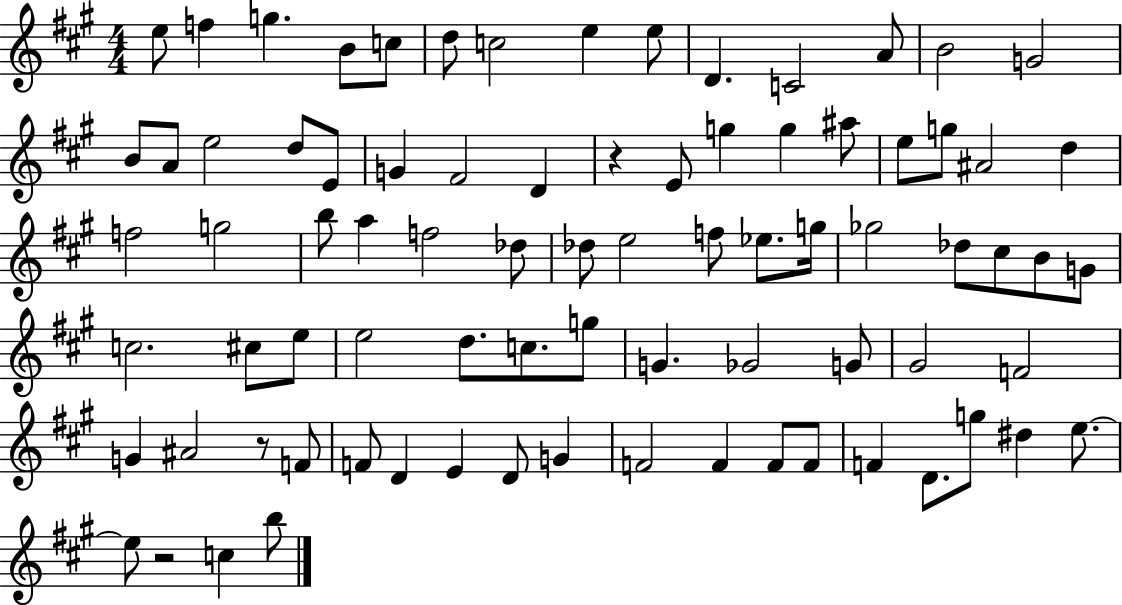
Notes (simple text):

E5/e F5/q G5/q. B4/e C5/e D5/e C5/h E5/q E5/e D4/q. C4/h A4/e B4/h G4/h B4/e A4/e E5/h D5/e E4/e G4/q F#4/h D4/q R/q E4/e G5/q G5/q A#5/e E5/e G5/e A#4/h D5/q F5/h G5/h B5/e A5/q F5/h Db5/e Db5/e E5/h F5/e Eb5/e. G5/s Gb5/h Db5/e C#5/e B4/e G4/e C5/h. C#5/e E5/e E5/h D5/e. C5/e. G5/e G4/q. Gb4/h G4/e G#4/h F4/h G4/q A#4/h R/e F4/e F4/e D4/q E4/q D4/e G4/q F4/h F4/q F4/e F4/e F4/q D4/e. G5/e D#5/q E5/e. E5/e R/h C5/q B5/e